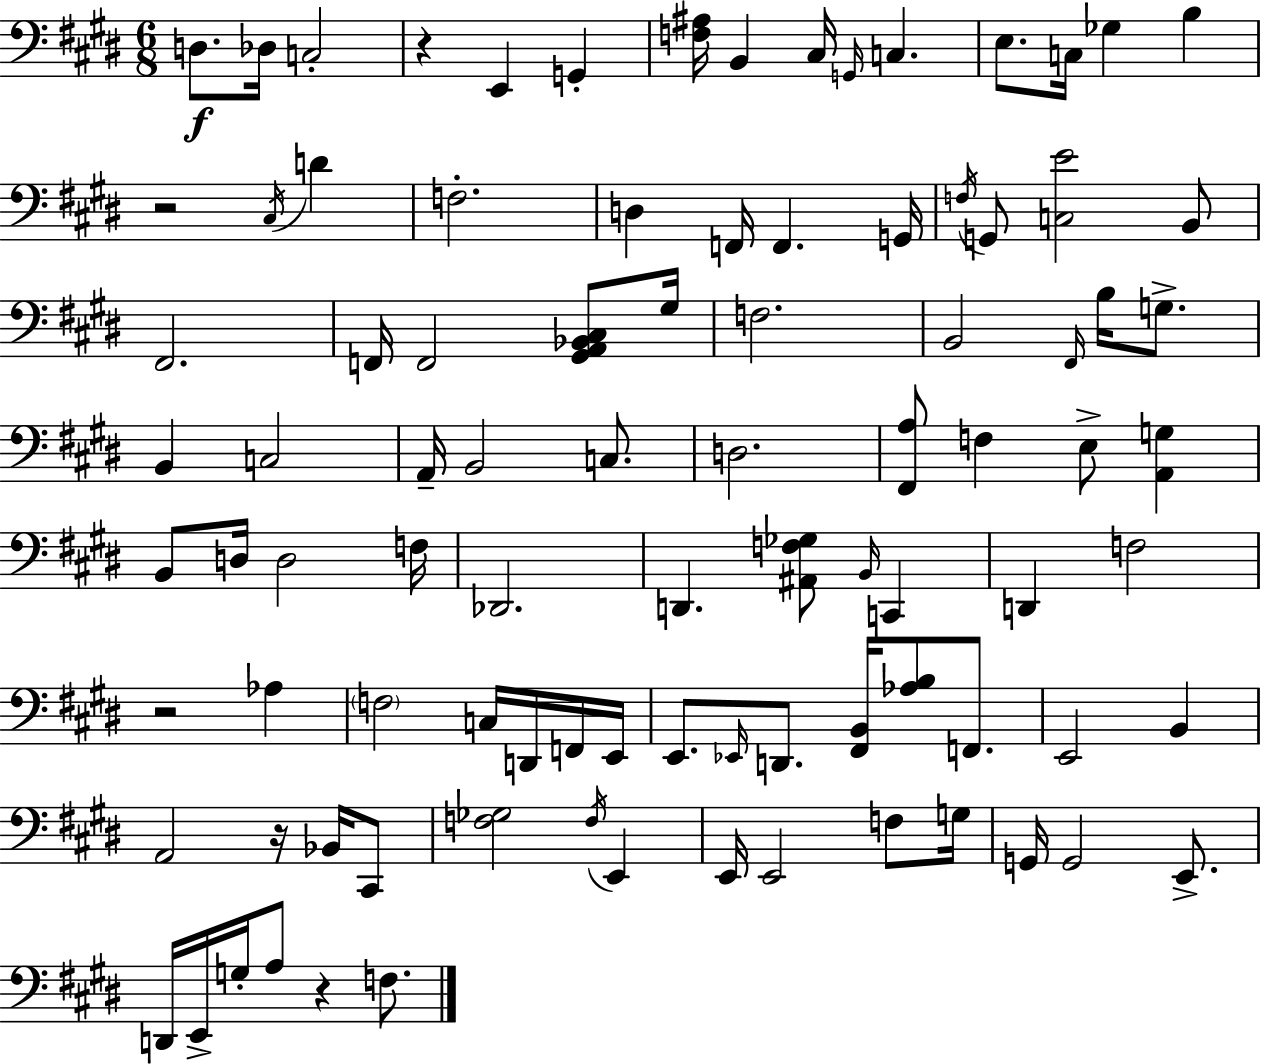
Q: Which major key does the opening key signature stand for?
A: E major